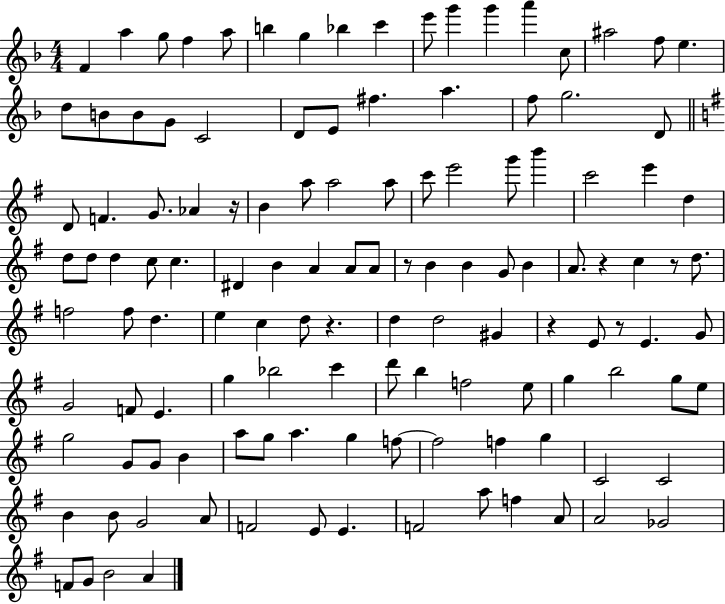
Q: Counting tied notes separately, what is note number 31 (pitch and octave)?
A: F4